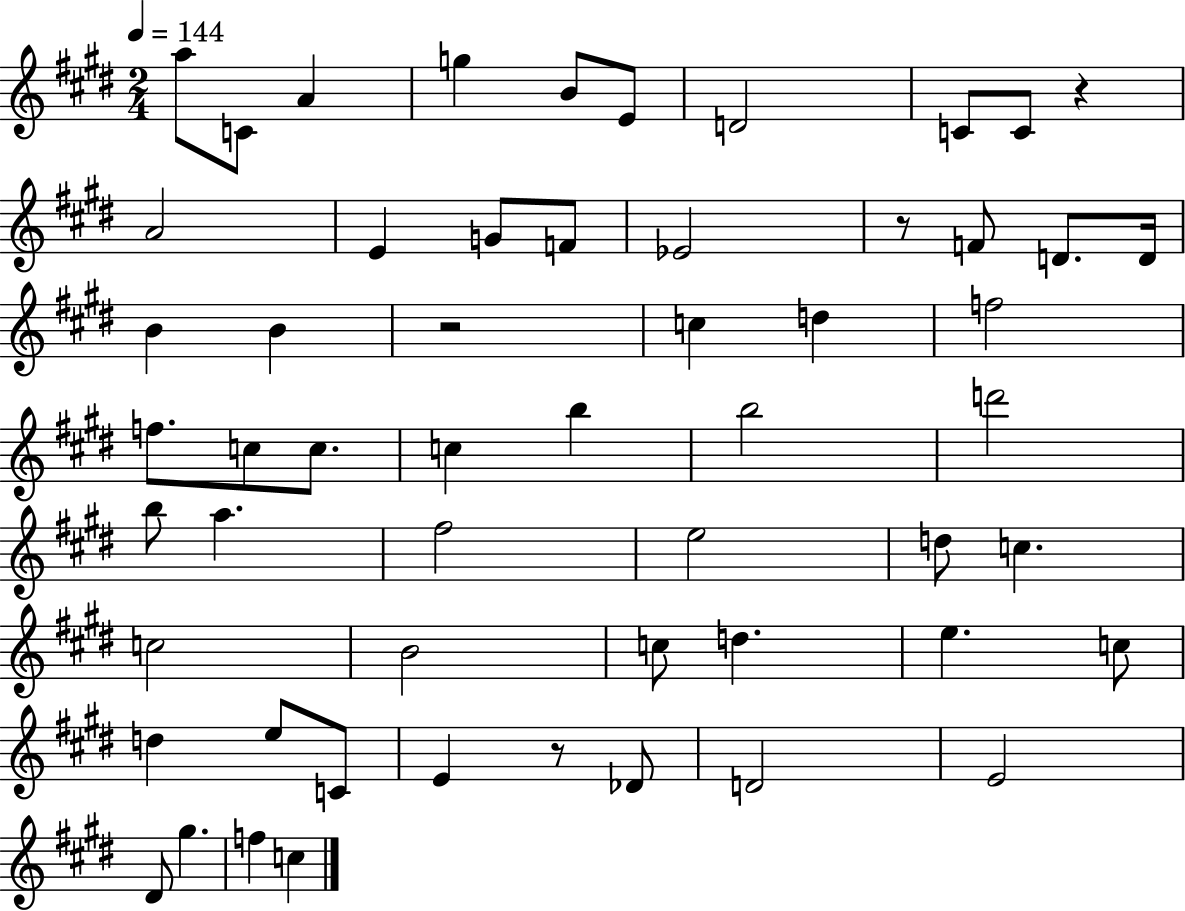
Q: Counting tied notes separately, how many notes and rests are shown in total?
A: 56